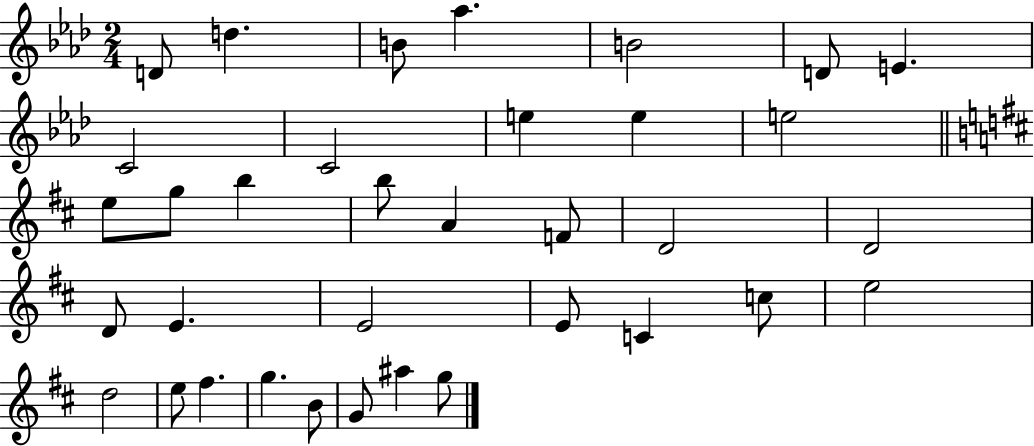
{
  \clef treble
  \numericTimeSignature
  \time 2/4
  \key aes \major
  d'8 d''4. | b'8 aes''4. | b'2 | d'8 e'4. | \break c'2 | c'2 | e''4 e''4 | e''2 | \break \bar "||" \break \key b \minor e''8 g''8 b''4 | b''8 a'4 f'8 | d'2 | d'2 | \break d'8 e'4. | e'2 | e'8 c'4 c''8 | e''2 | \break d''2 | e''8 fis''4. | g''4. b'8 | g'8 ais''4 g''8 | \break \bar "|."
}